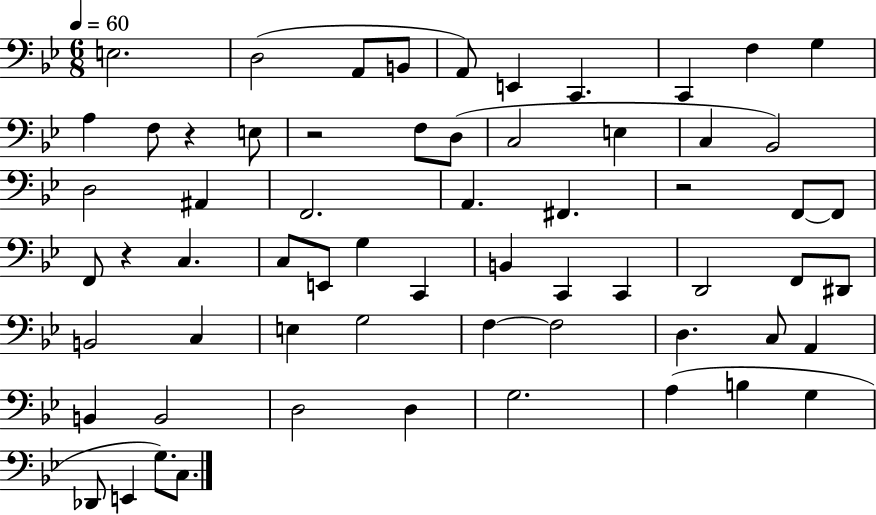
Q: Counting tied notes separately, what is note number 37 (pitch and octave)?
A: F2